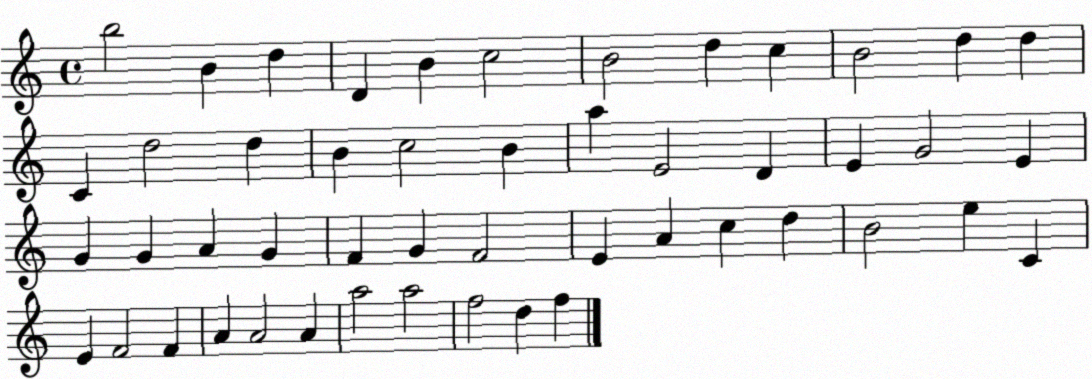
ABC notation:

X:1
T:
M:C
L:1/8
K:C
b4 B2 d2 | D2 B2 c4 | B4 d2 c2 | B4 d2 d2 |
C2 d4 d2 | B2 c4 B2 | a2 E4 D2 | E2 G4 E2 |
G2 G2 A2 G2 | F2 G2 F4 | E2 A2 c2 d2 | B4 e2 C2 |
E2 F4 F2 | A2 A4 A2 | a4 a4 | f4 d2 f2 |]